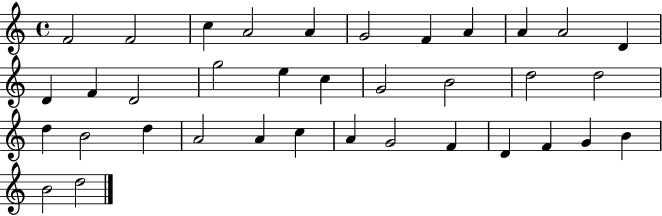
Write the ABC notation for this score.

X:1
T:
M:C
L:1/8
K:C
F4 F4 | c2 A4 A2 | G4 F2 A2 | A2 A4 D2 |
D2 F2 D4 | g4 e2 c2 | G4 B4 | d4 d4 |
d2 B4 d2 | A4 A2 c2 | A2 G4 F2 | D2 F2 G2 B2 |
B4 d4 |]